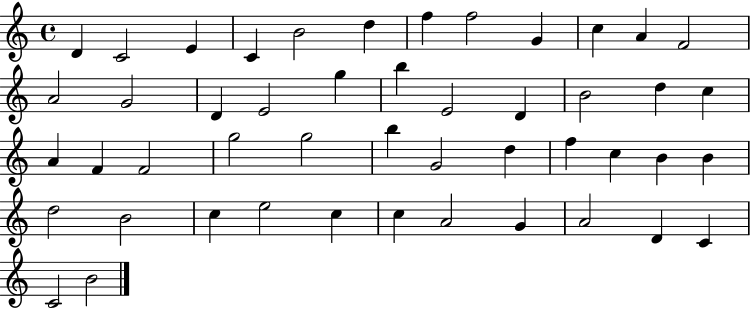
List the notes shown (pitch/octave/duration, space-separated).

D4/q C4/h E4/q C4/q B4/h D5/q F5/q F5/h G4/q C5/q A4/q F4/h A4/h G4/h D4/q E4/h G5/q B5/q E4/h D4/q B4/h D5/q C5/q A4/q F4/q F4/h G5/h G5/h B5/q G4/h D5/q F5/q C5/q B4/q B4/q D5/h B4/h C5/q E5/h C5/q C5/q A4/h G4/q A4/h D4/q C4/q C4/h B4/h